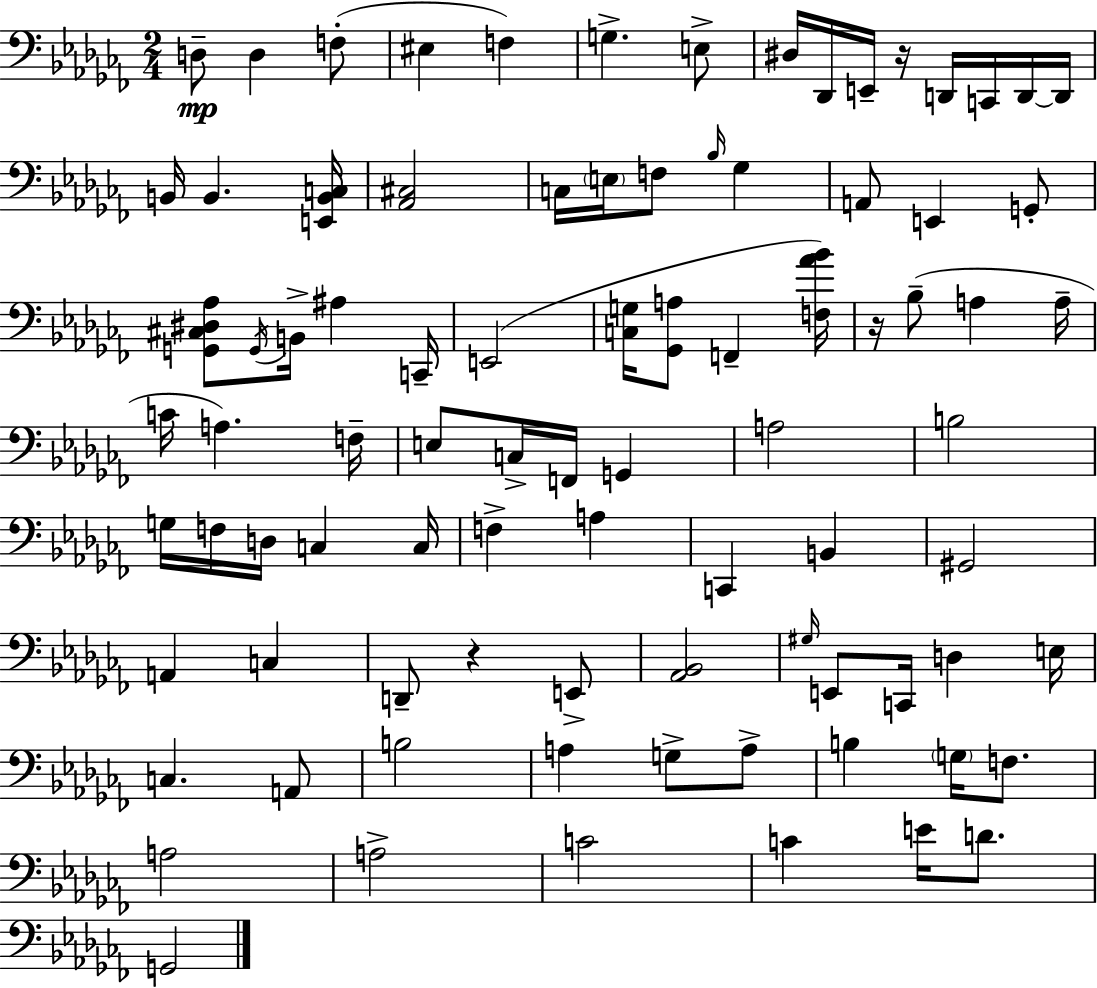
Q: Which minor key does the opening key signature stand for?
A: Ab minor